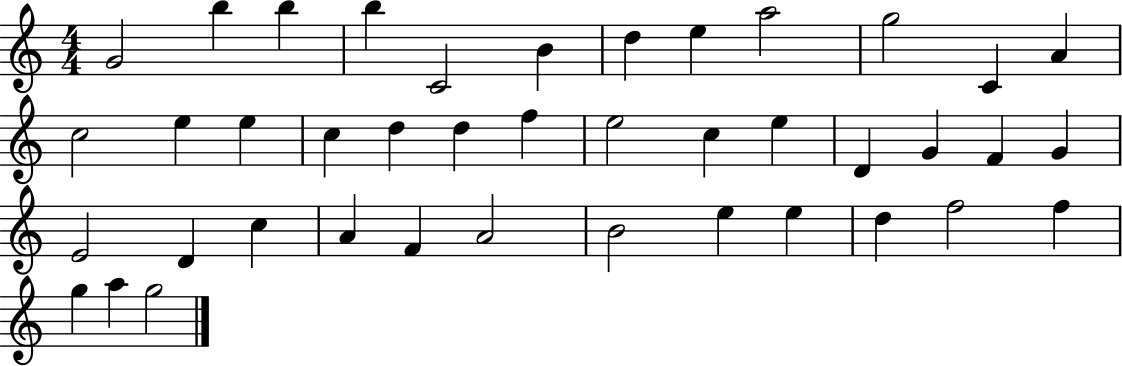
G4/h B5/q B5/q B5/q C4/h B4/q D5/q E5/q A5/h G5/h C4/q A4/q C5/h E5/q E5/q C5/q D5/q D5/q F5/q E5/h C5/q E5/q D4/q G4/q F4/q G4/q E4/h D4/q C5/q A4/q F4/q A4/h B4/h E5/q E5/q D5/q F5/h F5/q G5/q A5/q G5/h